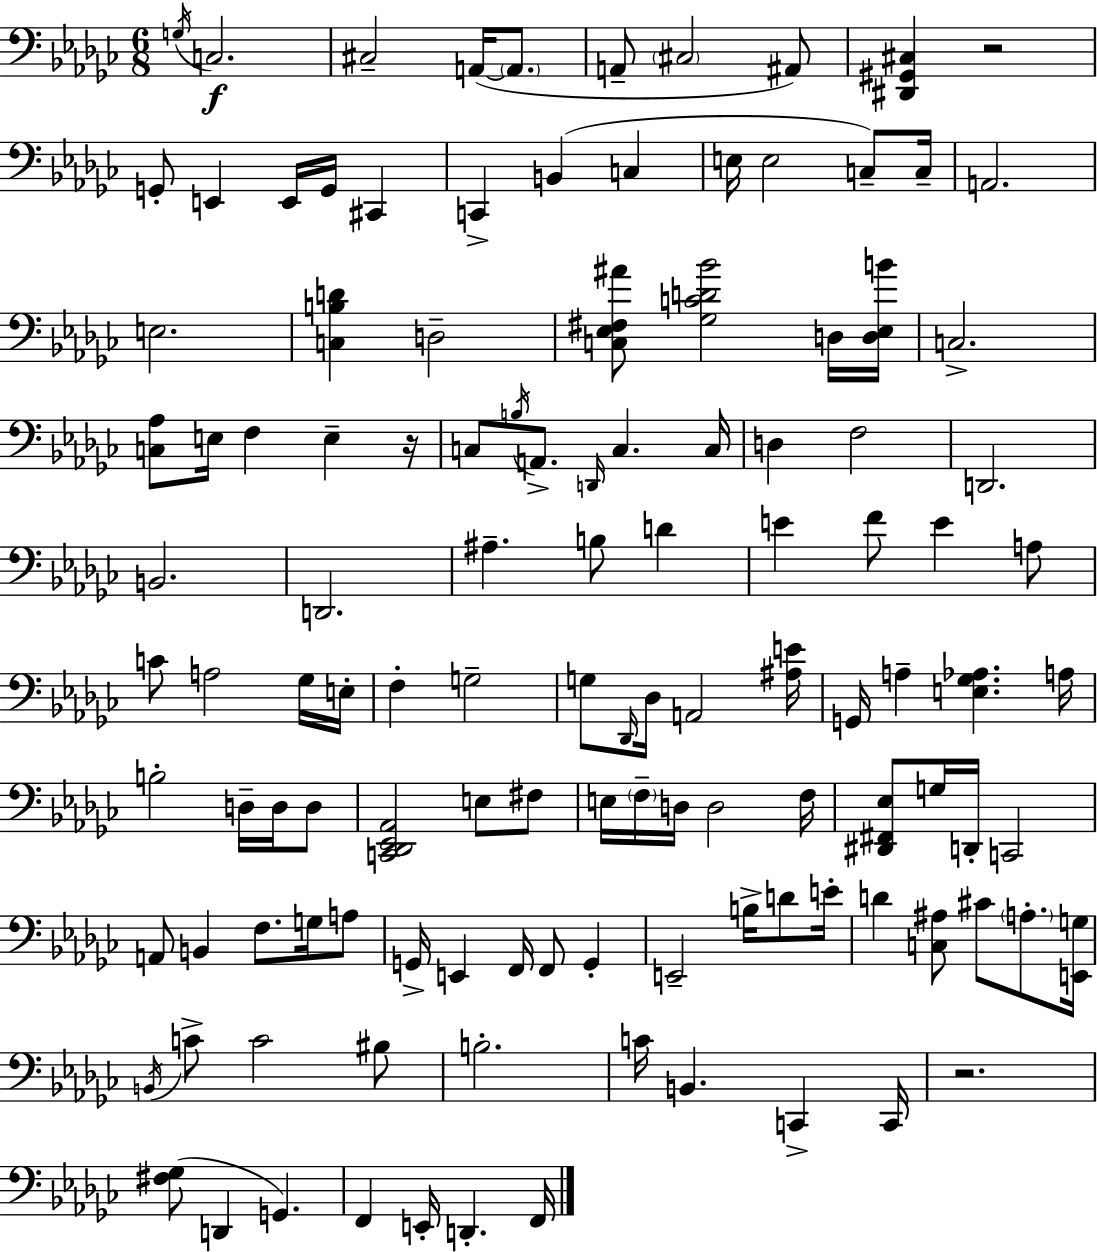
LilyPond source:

{
  \clef bass
  \numericTimeSignature
  \time 6/8
  \key ees \minor
  \acciaccatura { g16 }\f c2. | cis2-- a,16~( \parenthesize a,8. | a,8-- \parenthesize cis2 ais,8) | <dis, gis, cis>4 r2 | \break g,8-. e,4 e,16 g,16 cis,4 | c,4-> b,4( c4 | e16 e2 c8--) c16-- | a,2. | \break e2. | <c b d'>4 d2-- | <c ees fis ais'>8 <ges c' d' bes'>2 d16 <d ees b'>16 | c2.-> | \break <c aes>8 e16 f4 e4-- r16 | c8 \acciaccatura { b16 } a,8.-> \grace { d,16 } c4. c16 | d4 f2 | d,2. | \break b,2. | d,2. | ais4.-- b8 d'4 | e'4 f'8 e'4 a8 | \break c'8 a2 ges16 e16-. | f4-. g2-- | g8 \grace { des,16 } des16 a,2 <ais e'>16 | g,16 a4-- <e ges aes>4. a16 | \break b2-. d16-- d16 d8 | <c, des, ees, aes,>2 e8 fis8 | e16 \parenthesize f16-- d16 d2 f16 | <dis, fis, ees>8 g16 d,16-. c,2 | \break a,8 b,4 f8. g16 a8 | g,16-> e,4 f,16 f,8 g,4-. | e,2-- b16-> d'8 e'16-. | d'4 <c ais>8 cis'8 \parenthesize a8.-. <e, g>16 | \break \acciaccatura { b,16 } c'8-> c'2 bis8 | b2.-. | c'16 b,4. c,4-> c,16 | r2. | \break <fis ges>8( d,4 g,4.) | f,4 e,16-. d,4.-. f,16 | \bar "|."
}